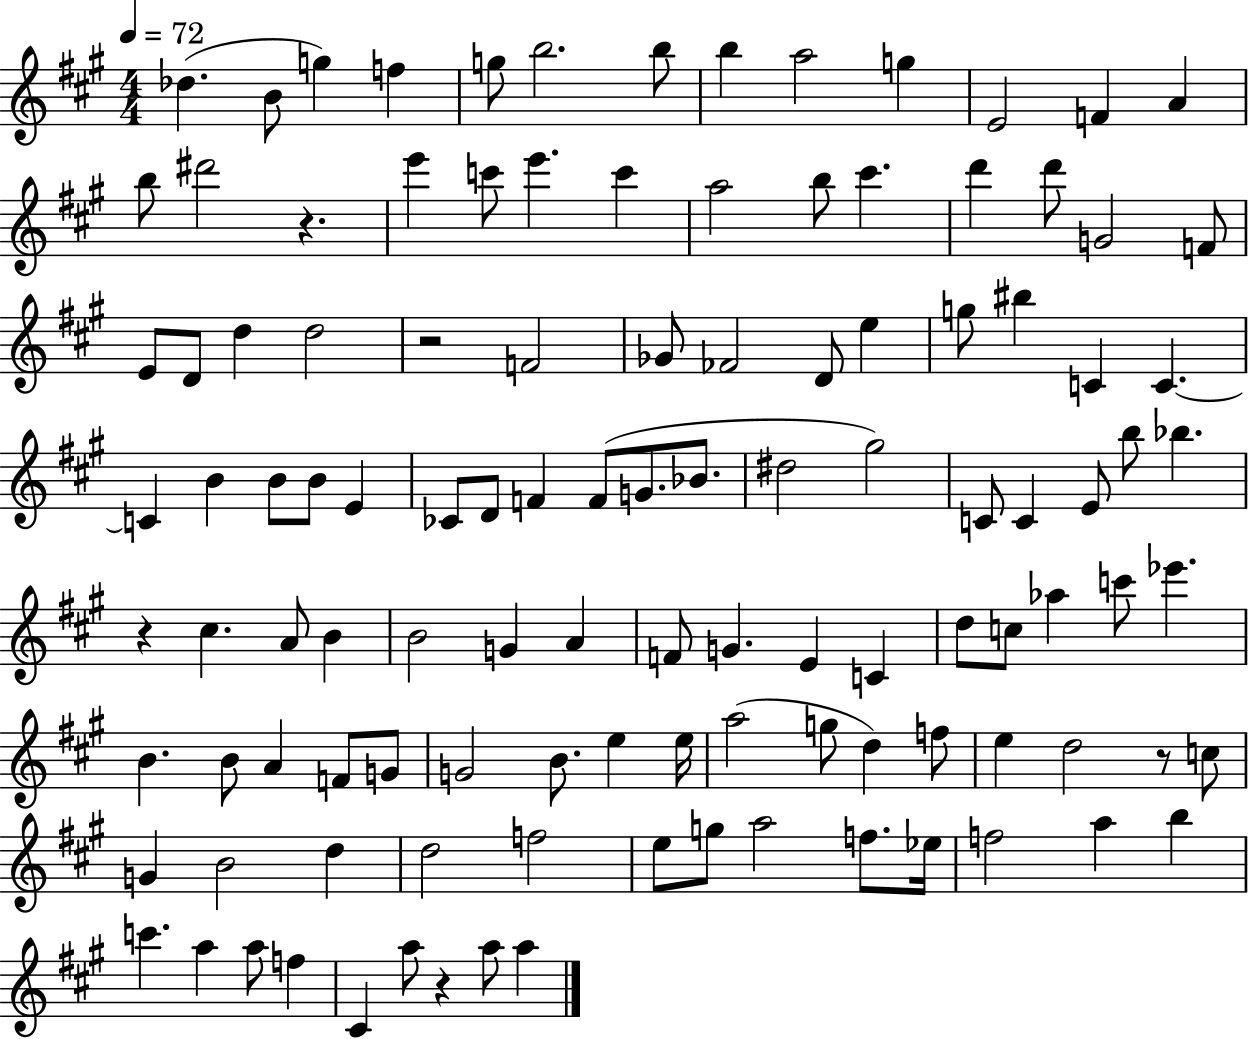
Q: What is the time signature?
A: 4/4